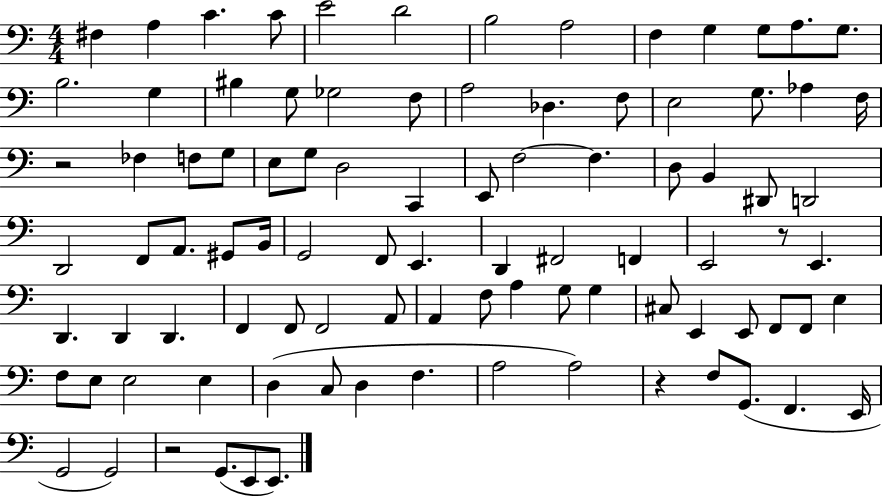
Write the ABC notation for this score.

X:1
T:
M:4/4
L:1/8
K:C clef=bass
^F,2 A,2 C3 C | E4 D4 | B,4 A,4 | F,2 G,2 G, A,3/2 G,3/2 |
B,6 G,2 | ^B,2 G, _G,4 F, | A,4 _D,3 F, | E,4 G,3/2 _A,2 F,/2 |
z4 _F,2 =F, G, | E, G, D,4 C,,2 | E,, F,4- F,3 | D, B,,2 ^D,, =D,,4 |
D,,4 F,, A,,3/2 ^G,, B,,/2 | G,,4 F,, E,,3 | D,,2 ^F,,4 =F,,2 | E,,4 z E,,3 |
D,,3 D,,2 D,,3 | F,,2 F,, F,,4 A,, | A,,2 F, A,2 G, G,2 | ^C, E,,2 E,, F,, F,, E,2 |
F, E, E,4 E,2 | (D,2 C, D,2 F,3 | A,4 A,4) | z2 F, (G,,3/2 F,,3 E,,/2 |
G,,4 G,,4) | z4 (G,,3/2 E,, E,,3/2) |]